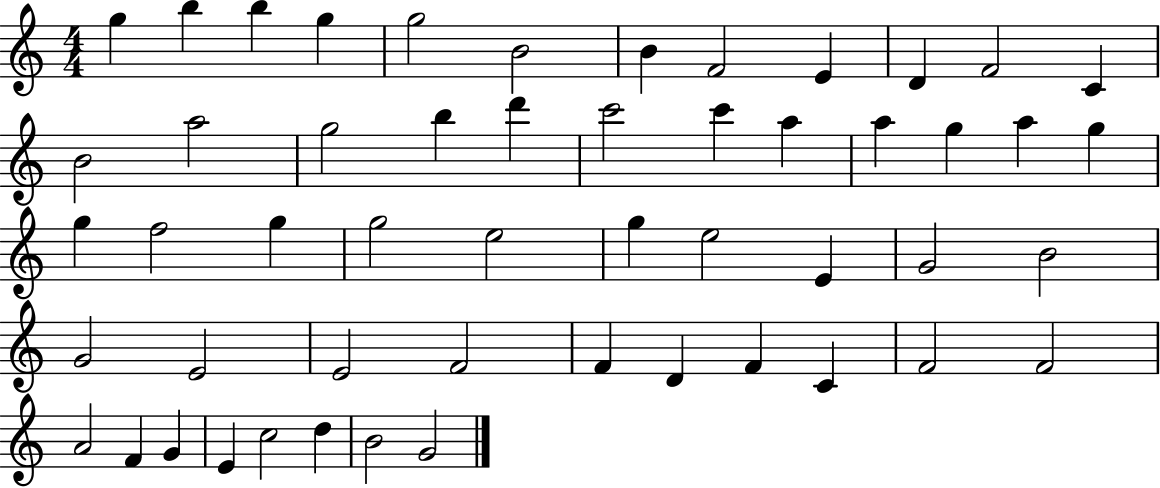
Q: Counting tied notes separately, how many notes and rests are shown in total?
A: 52